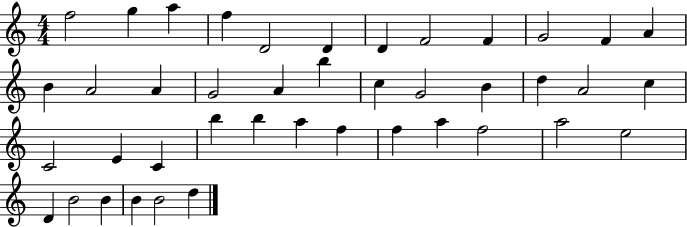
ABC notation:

X:1
T:
M:4/4
L:1/8
K:C
f4 g2 a2 | f2 D4 D2 | D2 F4 F2 | G4 F2 A2 |
B2 A4 A2 | G4 A2 b2 | c2 G4 B2 | d2 A4 c2 |
C4 E2 C2 | b2 b2 a2 f2 | f2 a2 f4 | a4 e4 |
D2 B4 B2 | B2 B4 d2 |]